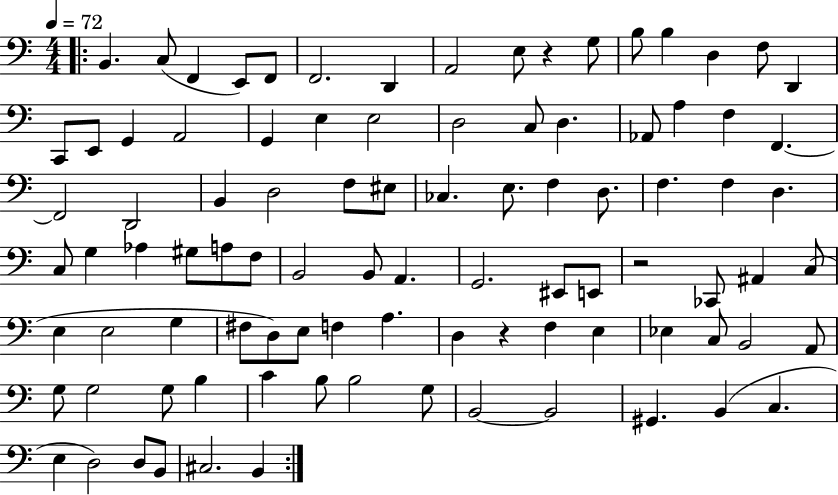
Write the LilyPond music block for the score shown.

{
  \clef bass
  \numericTimeSignature
  \time 4/4
  \key c \major
  \tempo 4 = 72
  \repeat volta 2 { \bar ".|:" b,4. c8( f,4 e,8) f,8 | f,2. d,4 | a,2 e8 r4 g8 | b8 b4 d4 f8 d,4 | \break c,8 e,8 g,4 a,2 | g,4 e4 e2 | d2 c8 d4. | aes,8 a4 f4 f,4.~ | \break f,2 d,2 | b,4 d2 f8 eis8 | ces4. e8. f4 d8. | f4. f4 d4. | \break c8 g4 aes4 gis8 a8 f8 | b,2 b,8 a,4. | g,2. eis,8 e,8 | r2 ces,8 ais,4 c8( | \break e4 e2 g4 | fis8 d8) e8 f4 a4. | d4 r4 f4 e4 | ees4 c8 b,2 a,8 | \break g8 g2 g8 b4 | c'4 b8 b2 g8 | b,2~ b,2 | gis,4. b,4( c4. | \break e4 d2) d8 b,8 | cis2. b,4 | }
}